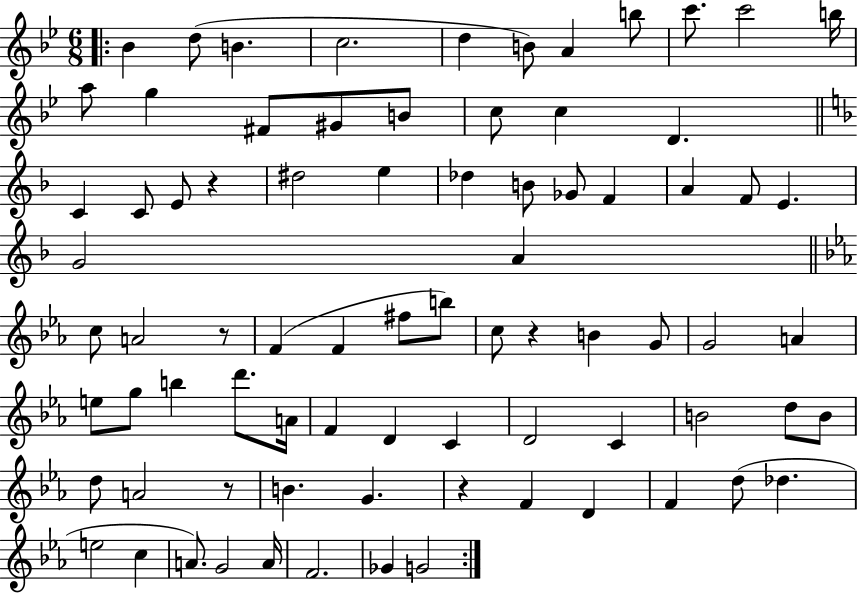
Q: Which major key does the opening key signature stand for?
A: Bb major